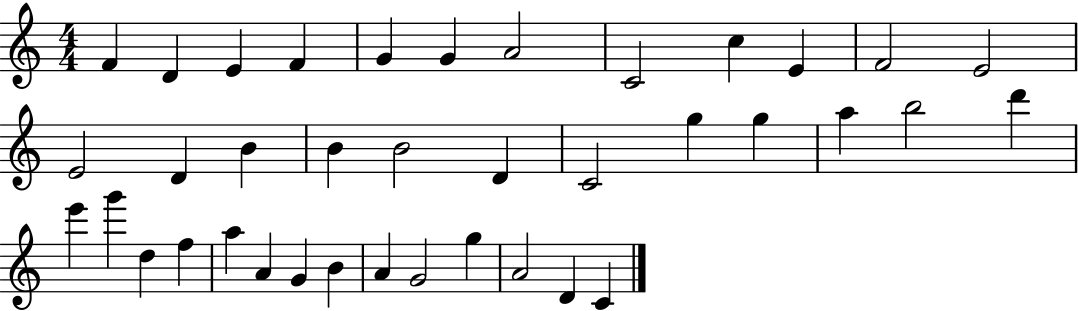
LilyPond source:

{
  \clef treble
  \numericTimeSignature
  \time 4/4
  \key c \major
  f'4 d'4 e'4 f'4 | g'4 g'4 a'2 | c'2 c''4 e'4 | f'2 e'2 | \break e'2 d'4 b'4 | b'4 b'2 d'4 | c'2 g''4 g''4 | a''4 b''2 d'''4 | \break e'''4 g'''4 d''4 f''4 | a''4 a'4 g'4 b'4 | a'4 g'2 g''4 | a'2 d'4 c'4 | \break \bar "|."
}